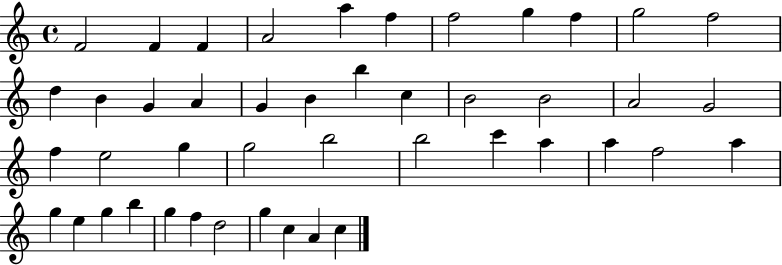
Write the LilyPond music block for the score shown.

{
  \clef treble
  \time 4/4
  \defaultTimeSignature
  \key c \major
  f'2 f'4 f'4 | a'2 a''4 f''4 | f''2 g''4 f''4 | g''2 f''2 | \break d''4 b'4 g'4 a'4 | g'4 b'4 b''4 c''4 | b'2 b'2 | a'2 g'2 | \break f''4 e''2 g''4 | g''2 b''2 | b''2 c'''4 a''4 | a''4 f''2 a''4 | \break g''4 e''4 g''4 b''4 | g''4 f''4 d''2 | g''4 c''4 a'4 c''4 | \bar "|."
}